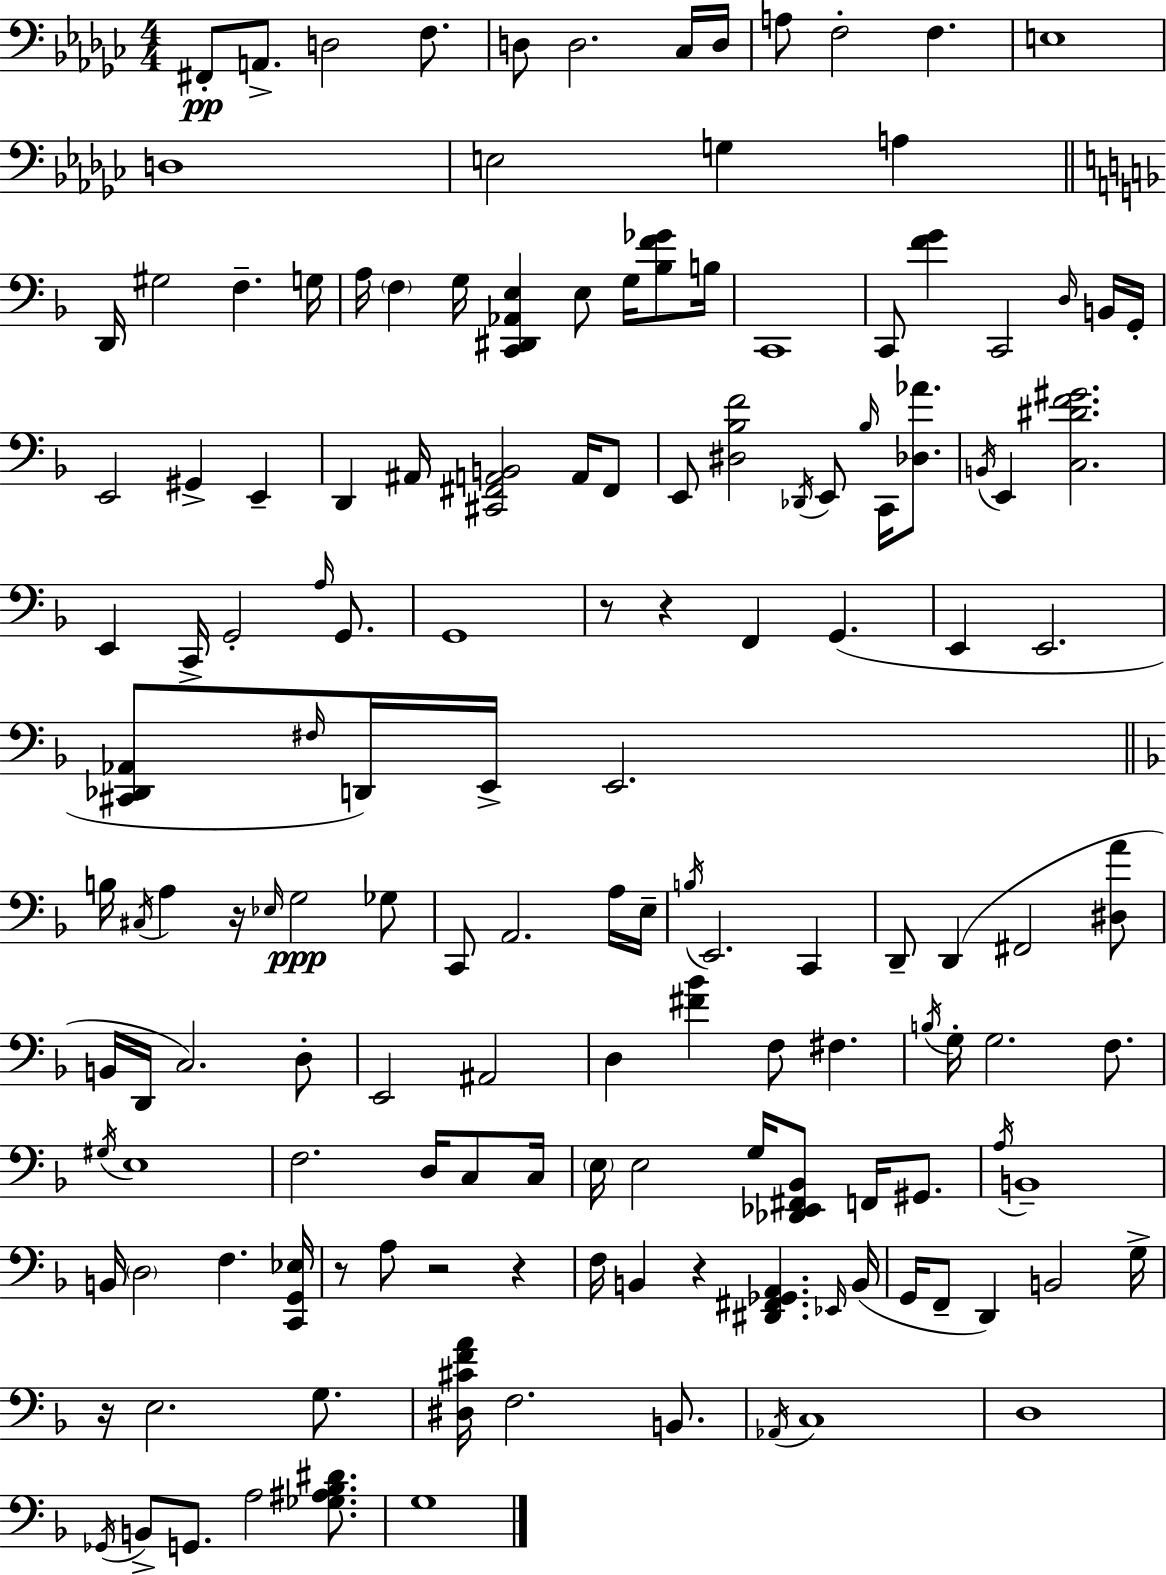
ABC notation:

X:1
T:
M:4/4
L:1/8
K:Ebm clef=bass
!pp!.^F,, !accent!=A,,3/2 =D,4 =F,3/2 | =D, =D,6 C,/2 =D,/2 | =A, .F,4 F,3 | =E,8 |
=D,8 | =E,4 =G,2 =A,2 ||
K:F clef=bass
D,,/2 ^G,4 !tenuto!F,3 =G,/2 | A,/2 F,2 G,/2 [C,,^D,,_A,,E,]2 E, G,/2 [B,F_G] =B,/2 | C,,8 | C,, [FG]2 C,,4 {D,/2} =B,,/2 .G,,/2 |
E,,4 !accent!^G,,2 !tenuto!E,,2 | D,,2 ^A,,/2 [^C,,^F,,=A,,=B,,]4 =A,,/2 ^F,, | E,, [^D,B,F]4 {/_D,,/2} E,, {B,/2} C,,/2 [_D,_A]3/2 | {/=B,,/2} E,,2 [C,^DF^G]6 |
E,,2 !accent!C,,/2 .G,,4 {A,/2} G,,3/2 | G,,8 | z z2 F,,2 (G,,3 | E,,2 E,,6 |
[^C,,_D,,_A,,] {^F,/2} =D,,/2) !accent!E,,/2 E,,6 ||
K:Dm clef=bass
=B,/2 {/^C,/2} A,2 z/2 {_E,/2} !ppp!G,4 _G, | C,, A,,6 A,/2 !tenuto!E,/2 | {/=B,/2} E,,6 C,,2 | !tenuto!D,, (D,,2 ^F,,4 [^D,A] |
=B,,/2 D,,/2 C,6) .D, | E,,4 ^A,,4 | D,2 [^FB]2 =F, ^F,3 | {/=B,/2} .G,/2 G,6 F,3/2 |
{/^G,/2} E,8 | F,6 D,/2 C, C,/2 | E,/2 E,4 G,/2 [_D,,_E,,^F,,B,,] =F,,/2 ^G,,3/2 | {/A,/2} !tenuto!=B,,8 |
=B,,/2 D,4 F,3 [C,,G,,_E,]/2 | z A, z4 z2 | F,/2 =B,,2 z2 [^D,,^F,,_G,,A,,]3 {_E,,/2} (=B,,/2 | G,,/2 !tenuto!F,, D,,2) =B,,4 !accent!G,/2 |
z/2 E,6 G,3/2 | [^D,^CFA]/2 F,6 =B,,3/2 | {/_A,,/2} C,8 | D,8 |
{/_G,,/2} !accent!=B,, =G,,3/2 A,4 [_G,^A,_B,^D]3/2 | G,8 |]